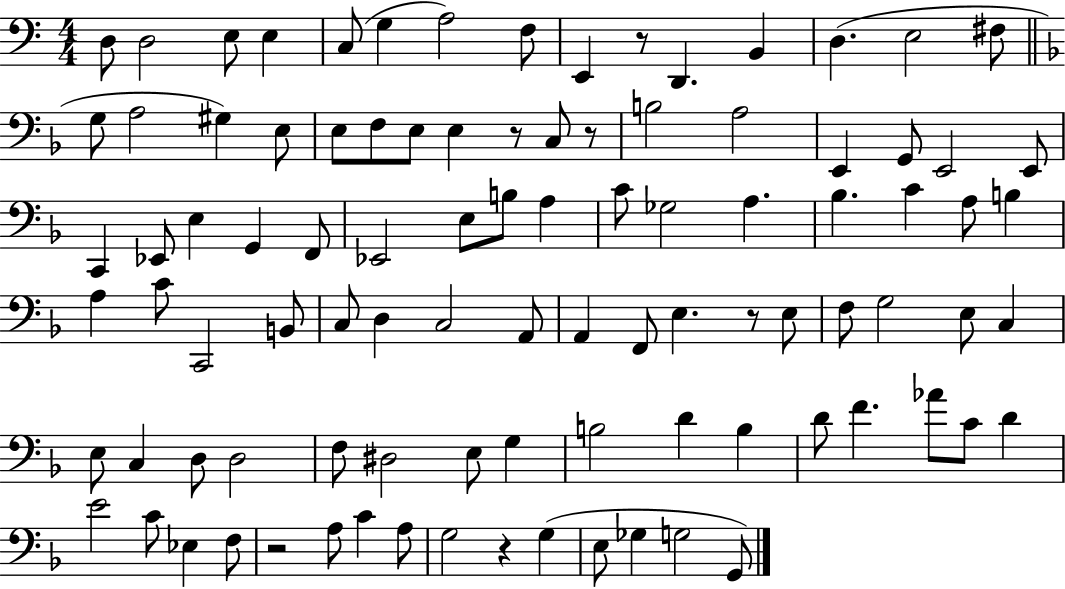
{
  \clef bass
  \numericTimeSignature
  \time 4/4
  \key c \major
  d8 d2 e8 e4 | c8( g4 a2) f8 | e,4 r8 d,4. b,4 | d4.( e2 fis8 | \break \bar "||" \break \key f \major g8 a2 gis4) e8 | e8 f8 e8 e4 r8 c8 r8 | b2 a2 | e,4 g,8 e,2 e,8 | \break c,4 ees,8 e4 g,4 f,8 | ees,2 e8 b8 a4 | c'8 ges2 a4. | bes4. c'4 a8 b4 | \break a4 c'8 c,2 b,8 | c8 d4 c2 a,8 | a,4 f,8 e4. r8 e8 | f8 g2 e8 c4 | \break e8 c4 d8 d2 | f8 dis2 e8 g4 | b2 d'4 b4 | d'8 f'4. aes'8 c'8 d'4 | \break e'2 c'8 ees4 f8 | r2 a8 c'4 a8 | g2 r4 g4( | e8 ges4 g2 g,8) | \break \bar "|."
}